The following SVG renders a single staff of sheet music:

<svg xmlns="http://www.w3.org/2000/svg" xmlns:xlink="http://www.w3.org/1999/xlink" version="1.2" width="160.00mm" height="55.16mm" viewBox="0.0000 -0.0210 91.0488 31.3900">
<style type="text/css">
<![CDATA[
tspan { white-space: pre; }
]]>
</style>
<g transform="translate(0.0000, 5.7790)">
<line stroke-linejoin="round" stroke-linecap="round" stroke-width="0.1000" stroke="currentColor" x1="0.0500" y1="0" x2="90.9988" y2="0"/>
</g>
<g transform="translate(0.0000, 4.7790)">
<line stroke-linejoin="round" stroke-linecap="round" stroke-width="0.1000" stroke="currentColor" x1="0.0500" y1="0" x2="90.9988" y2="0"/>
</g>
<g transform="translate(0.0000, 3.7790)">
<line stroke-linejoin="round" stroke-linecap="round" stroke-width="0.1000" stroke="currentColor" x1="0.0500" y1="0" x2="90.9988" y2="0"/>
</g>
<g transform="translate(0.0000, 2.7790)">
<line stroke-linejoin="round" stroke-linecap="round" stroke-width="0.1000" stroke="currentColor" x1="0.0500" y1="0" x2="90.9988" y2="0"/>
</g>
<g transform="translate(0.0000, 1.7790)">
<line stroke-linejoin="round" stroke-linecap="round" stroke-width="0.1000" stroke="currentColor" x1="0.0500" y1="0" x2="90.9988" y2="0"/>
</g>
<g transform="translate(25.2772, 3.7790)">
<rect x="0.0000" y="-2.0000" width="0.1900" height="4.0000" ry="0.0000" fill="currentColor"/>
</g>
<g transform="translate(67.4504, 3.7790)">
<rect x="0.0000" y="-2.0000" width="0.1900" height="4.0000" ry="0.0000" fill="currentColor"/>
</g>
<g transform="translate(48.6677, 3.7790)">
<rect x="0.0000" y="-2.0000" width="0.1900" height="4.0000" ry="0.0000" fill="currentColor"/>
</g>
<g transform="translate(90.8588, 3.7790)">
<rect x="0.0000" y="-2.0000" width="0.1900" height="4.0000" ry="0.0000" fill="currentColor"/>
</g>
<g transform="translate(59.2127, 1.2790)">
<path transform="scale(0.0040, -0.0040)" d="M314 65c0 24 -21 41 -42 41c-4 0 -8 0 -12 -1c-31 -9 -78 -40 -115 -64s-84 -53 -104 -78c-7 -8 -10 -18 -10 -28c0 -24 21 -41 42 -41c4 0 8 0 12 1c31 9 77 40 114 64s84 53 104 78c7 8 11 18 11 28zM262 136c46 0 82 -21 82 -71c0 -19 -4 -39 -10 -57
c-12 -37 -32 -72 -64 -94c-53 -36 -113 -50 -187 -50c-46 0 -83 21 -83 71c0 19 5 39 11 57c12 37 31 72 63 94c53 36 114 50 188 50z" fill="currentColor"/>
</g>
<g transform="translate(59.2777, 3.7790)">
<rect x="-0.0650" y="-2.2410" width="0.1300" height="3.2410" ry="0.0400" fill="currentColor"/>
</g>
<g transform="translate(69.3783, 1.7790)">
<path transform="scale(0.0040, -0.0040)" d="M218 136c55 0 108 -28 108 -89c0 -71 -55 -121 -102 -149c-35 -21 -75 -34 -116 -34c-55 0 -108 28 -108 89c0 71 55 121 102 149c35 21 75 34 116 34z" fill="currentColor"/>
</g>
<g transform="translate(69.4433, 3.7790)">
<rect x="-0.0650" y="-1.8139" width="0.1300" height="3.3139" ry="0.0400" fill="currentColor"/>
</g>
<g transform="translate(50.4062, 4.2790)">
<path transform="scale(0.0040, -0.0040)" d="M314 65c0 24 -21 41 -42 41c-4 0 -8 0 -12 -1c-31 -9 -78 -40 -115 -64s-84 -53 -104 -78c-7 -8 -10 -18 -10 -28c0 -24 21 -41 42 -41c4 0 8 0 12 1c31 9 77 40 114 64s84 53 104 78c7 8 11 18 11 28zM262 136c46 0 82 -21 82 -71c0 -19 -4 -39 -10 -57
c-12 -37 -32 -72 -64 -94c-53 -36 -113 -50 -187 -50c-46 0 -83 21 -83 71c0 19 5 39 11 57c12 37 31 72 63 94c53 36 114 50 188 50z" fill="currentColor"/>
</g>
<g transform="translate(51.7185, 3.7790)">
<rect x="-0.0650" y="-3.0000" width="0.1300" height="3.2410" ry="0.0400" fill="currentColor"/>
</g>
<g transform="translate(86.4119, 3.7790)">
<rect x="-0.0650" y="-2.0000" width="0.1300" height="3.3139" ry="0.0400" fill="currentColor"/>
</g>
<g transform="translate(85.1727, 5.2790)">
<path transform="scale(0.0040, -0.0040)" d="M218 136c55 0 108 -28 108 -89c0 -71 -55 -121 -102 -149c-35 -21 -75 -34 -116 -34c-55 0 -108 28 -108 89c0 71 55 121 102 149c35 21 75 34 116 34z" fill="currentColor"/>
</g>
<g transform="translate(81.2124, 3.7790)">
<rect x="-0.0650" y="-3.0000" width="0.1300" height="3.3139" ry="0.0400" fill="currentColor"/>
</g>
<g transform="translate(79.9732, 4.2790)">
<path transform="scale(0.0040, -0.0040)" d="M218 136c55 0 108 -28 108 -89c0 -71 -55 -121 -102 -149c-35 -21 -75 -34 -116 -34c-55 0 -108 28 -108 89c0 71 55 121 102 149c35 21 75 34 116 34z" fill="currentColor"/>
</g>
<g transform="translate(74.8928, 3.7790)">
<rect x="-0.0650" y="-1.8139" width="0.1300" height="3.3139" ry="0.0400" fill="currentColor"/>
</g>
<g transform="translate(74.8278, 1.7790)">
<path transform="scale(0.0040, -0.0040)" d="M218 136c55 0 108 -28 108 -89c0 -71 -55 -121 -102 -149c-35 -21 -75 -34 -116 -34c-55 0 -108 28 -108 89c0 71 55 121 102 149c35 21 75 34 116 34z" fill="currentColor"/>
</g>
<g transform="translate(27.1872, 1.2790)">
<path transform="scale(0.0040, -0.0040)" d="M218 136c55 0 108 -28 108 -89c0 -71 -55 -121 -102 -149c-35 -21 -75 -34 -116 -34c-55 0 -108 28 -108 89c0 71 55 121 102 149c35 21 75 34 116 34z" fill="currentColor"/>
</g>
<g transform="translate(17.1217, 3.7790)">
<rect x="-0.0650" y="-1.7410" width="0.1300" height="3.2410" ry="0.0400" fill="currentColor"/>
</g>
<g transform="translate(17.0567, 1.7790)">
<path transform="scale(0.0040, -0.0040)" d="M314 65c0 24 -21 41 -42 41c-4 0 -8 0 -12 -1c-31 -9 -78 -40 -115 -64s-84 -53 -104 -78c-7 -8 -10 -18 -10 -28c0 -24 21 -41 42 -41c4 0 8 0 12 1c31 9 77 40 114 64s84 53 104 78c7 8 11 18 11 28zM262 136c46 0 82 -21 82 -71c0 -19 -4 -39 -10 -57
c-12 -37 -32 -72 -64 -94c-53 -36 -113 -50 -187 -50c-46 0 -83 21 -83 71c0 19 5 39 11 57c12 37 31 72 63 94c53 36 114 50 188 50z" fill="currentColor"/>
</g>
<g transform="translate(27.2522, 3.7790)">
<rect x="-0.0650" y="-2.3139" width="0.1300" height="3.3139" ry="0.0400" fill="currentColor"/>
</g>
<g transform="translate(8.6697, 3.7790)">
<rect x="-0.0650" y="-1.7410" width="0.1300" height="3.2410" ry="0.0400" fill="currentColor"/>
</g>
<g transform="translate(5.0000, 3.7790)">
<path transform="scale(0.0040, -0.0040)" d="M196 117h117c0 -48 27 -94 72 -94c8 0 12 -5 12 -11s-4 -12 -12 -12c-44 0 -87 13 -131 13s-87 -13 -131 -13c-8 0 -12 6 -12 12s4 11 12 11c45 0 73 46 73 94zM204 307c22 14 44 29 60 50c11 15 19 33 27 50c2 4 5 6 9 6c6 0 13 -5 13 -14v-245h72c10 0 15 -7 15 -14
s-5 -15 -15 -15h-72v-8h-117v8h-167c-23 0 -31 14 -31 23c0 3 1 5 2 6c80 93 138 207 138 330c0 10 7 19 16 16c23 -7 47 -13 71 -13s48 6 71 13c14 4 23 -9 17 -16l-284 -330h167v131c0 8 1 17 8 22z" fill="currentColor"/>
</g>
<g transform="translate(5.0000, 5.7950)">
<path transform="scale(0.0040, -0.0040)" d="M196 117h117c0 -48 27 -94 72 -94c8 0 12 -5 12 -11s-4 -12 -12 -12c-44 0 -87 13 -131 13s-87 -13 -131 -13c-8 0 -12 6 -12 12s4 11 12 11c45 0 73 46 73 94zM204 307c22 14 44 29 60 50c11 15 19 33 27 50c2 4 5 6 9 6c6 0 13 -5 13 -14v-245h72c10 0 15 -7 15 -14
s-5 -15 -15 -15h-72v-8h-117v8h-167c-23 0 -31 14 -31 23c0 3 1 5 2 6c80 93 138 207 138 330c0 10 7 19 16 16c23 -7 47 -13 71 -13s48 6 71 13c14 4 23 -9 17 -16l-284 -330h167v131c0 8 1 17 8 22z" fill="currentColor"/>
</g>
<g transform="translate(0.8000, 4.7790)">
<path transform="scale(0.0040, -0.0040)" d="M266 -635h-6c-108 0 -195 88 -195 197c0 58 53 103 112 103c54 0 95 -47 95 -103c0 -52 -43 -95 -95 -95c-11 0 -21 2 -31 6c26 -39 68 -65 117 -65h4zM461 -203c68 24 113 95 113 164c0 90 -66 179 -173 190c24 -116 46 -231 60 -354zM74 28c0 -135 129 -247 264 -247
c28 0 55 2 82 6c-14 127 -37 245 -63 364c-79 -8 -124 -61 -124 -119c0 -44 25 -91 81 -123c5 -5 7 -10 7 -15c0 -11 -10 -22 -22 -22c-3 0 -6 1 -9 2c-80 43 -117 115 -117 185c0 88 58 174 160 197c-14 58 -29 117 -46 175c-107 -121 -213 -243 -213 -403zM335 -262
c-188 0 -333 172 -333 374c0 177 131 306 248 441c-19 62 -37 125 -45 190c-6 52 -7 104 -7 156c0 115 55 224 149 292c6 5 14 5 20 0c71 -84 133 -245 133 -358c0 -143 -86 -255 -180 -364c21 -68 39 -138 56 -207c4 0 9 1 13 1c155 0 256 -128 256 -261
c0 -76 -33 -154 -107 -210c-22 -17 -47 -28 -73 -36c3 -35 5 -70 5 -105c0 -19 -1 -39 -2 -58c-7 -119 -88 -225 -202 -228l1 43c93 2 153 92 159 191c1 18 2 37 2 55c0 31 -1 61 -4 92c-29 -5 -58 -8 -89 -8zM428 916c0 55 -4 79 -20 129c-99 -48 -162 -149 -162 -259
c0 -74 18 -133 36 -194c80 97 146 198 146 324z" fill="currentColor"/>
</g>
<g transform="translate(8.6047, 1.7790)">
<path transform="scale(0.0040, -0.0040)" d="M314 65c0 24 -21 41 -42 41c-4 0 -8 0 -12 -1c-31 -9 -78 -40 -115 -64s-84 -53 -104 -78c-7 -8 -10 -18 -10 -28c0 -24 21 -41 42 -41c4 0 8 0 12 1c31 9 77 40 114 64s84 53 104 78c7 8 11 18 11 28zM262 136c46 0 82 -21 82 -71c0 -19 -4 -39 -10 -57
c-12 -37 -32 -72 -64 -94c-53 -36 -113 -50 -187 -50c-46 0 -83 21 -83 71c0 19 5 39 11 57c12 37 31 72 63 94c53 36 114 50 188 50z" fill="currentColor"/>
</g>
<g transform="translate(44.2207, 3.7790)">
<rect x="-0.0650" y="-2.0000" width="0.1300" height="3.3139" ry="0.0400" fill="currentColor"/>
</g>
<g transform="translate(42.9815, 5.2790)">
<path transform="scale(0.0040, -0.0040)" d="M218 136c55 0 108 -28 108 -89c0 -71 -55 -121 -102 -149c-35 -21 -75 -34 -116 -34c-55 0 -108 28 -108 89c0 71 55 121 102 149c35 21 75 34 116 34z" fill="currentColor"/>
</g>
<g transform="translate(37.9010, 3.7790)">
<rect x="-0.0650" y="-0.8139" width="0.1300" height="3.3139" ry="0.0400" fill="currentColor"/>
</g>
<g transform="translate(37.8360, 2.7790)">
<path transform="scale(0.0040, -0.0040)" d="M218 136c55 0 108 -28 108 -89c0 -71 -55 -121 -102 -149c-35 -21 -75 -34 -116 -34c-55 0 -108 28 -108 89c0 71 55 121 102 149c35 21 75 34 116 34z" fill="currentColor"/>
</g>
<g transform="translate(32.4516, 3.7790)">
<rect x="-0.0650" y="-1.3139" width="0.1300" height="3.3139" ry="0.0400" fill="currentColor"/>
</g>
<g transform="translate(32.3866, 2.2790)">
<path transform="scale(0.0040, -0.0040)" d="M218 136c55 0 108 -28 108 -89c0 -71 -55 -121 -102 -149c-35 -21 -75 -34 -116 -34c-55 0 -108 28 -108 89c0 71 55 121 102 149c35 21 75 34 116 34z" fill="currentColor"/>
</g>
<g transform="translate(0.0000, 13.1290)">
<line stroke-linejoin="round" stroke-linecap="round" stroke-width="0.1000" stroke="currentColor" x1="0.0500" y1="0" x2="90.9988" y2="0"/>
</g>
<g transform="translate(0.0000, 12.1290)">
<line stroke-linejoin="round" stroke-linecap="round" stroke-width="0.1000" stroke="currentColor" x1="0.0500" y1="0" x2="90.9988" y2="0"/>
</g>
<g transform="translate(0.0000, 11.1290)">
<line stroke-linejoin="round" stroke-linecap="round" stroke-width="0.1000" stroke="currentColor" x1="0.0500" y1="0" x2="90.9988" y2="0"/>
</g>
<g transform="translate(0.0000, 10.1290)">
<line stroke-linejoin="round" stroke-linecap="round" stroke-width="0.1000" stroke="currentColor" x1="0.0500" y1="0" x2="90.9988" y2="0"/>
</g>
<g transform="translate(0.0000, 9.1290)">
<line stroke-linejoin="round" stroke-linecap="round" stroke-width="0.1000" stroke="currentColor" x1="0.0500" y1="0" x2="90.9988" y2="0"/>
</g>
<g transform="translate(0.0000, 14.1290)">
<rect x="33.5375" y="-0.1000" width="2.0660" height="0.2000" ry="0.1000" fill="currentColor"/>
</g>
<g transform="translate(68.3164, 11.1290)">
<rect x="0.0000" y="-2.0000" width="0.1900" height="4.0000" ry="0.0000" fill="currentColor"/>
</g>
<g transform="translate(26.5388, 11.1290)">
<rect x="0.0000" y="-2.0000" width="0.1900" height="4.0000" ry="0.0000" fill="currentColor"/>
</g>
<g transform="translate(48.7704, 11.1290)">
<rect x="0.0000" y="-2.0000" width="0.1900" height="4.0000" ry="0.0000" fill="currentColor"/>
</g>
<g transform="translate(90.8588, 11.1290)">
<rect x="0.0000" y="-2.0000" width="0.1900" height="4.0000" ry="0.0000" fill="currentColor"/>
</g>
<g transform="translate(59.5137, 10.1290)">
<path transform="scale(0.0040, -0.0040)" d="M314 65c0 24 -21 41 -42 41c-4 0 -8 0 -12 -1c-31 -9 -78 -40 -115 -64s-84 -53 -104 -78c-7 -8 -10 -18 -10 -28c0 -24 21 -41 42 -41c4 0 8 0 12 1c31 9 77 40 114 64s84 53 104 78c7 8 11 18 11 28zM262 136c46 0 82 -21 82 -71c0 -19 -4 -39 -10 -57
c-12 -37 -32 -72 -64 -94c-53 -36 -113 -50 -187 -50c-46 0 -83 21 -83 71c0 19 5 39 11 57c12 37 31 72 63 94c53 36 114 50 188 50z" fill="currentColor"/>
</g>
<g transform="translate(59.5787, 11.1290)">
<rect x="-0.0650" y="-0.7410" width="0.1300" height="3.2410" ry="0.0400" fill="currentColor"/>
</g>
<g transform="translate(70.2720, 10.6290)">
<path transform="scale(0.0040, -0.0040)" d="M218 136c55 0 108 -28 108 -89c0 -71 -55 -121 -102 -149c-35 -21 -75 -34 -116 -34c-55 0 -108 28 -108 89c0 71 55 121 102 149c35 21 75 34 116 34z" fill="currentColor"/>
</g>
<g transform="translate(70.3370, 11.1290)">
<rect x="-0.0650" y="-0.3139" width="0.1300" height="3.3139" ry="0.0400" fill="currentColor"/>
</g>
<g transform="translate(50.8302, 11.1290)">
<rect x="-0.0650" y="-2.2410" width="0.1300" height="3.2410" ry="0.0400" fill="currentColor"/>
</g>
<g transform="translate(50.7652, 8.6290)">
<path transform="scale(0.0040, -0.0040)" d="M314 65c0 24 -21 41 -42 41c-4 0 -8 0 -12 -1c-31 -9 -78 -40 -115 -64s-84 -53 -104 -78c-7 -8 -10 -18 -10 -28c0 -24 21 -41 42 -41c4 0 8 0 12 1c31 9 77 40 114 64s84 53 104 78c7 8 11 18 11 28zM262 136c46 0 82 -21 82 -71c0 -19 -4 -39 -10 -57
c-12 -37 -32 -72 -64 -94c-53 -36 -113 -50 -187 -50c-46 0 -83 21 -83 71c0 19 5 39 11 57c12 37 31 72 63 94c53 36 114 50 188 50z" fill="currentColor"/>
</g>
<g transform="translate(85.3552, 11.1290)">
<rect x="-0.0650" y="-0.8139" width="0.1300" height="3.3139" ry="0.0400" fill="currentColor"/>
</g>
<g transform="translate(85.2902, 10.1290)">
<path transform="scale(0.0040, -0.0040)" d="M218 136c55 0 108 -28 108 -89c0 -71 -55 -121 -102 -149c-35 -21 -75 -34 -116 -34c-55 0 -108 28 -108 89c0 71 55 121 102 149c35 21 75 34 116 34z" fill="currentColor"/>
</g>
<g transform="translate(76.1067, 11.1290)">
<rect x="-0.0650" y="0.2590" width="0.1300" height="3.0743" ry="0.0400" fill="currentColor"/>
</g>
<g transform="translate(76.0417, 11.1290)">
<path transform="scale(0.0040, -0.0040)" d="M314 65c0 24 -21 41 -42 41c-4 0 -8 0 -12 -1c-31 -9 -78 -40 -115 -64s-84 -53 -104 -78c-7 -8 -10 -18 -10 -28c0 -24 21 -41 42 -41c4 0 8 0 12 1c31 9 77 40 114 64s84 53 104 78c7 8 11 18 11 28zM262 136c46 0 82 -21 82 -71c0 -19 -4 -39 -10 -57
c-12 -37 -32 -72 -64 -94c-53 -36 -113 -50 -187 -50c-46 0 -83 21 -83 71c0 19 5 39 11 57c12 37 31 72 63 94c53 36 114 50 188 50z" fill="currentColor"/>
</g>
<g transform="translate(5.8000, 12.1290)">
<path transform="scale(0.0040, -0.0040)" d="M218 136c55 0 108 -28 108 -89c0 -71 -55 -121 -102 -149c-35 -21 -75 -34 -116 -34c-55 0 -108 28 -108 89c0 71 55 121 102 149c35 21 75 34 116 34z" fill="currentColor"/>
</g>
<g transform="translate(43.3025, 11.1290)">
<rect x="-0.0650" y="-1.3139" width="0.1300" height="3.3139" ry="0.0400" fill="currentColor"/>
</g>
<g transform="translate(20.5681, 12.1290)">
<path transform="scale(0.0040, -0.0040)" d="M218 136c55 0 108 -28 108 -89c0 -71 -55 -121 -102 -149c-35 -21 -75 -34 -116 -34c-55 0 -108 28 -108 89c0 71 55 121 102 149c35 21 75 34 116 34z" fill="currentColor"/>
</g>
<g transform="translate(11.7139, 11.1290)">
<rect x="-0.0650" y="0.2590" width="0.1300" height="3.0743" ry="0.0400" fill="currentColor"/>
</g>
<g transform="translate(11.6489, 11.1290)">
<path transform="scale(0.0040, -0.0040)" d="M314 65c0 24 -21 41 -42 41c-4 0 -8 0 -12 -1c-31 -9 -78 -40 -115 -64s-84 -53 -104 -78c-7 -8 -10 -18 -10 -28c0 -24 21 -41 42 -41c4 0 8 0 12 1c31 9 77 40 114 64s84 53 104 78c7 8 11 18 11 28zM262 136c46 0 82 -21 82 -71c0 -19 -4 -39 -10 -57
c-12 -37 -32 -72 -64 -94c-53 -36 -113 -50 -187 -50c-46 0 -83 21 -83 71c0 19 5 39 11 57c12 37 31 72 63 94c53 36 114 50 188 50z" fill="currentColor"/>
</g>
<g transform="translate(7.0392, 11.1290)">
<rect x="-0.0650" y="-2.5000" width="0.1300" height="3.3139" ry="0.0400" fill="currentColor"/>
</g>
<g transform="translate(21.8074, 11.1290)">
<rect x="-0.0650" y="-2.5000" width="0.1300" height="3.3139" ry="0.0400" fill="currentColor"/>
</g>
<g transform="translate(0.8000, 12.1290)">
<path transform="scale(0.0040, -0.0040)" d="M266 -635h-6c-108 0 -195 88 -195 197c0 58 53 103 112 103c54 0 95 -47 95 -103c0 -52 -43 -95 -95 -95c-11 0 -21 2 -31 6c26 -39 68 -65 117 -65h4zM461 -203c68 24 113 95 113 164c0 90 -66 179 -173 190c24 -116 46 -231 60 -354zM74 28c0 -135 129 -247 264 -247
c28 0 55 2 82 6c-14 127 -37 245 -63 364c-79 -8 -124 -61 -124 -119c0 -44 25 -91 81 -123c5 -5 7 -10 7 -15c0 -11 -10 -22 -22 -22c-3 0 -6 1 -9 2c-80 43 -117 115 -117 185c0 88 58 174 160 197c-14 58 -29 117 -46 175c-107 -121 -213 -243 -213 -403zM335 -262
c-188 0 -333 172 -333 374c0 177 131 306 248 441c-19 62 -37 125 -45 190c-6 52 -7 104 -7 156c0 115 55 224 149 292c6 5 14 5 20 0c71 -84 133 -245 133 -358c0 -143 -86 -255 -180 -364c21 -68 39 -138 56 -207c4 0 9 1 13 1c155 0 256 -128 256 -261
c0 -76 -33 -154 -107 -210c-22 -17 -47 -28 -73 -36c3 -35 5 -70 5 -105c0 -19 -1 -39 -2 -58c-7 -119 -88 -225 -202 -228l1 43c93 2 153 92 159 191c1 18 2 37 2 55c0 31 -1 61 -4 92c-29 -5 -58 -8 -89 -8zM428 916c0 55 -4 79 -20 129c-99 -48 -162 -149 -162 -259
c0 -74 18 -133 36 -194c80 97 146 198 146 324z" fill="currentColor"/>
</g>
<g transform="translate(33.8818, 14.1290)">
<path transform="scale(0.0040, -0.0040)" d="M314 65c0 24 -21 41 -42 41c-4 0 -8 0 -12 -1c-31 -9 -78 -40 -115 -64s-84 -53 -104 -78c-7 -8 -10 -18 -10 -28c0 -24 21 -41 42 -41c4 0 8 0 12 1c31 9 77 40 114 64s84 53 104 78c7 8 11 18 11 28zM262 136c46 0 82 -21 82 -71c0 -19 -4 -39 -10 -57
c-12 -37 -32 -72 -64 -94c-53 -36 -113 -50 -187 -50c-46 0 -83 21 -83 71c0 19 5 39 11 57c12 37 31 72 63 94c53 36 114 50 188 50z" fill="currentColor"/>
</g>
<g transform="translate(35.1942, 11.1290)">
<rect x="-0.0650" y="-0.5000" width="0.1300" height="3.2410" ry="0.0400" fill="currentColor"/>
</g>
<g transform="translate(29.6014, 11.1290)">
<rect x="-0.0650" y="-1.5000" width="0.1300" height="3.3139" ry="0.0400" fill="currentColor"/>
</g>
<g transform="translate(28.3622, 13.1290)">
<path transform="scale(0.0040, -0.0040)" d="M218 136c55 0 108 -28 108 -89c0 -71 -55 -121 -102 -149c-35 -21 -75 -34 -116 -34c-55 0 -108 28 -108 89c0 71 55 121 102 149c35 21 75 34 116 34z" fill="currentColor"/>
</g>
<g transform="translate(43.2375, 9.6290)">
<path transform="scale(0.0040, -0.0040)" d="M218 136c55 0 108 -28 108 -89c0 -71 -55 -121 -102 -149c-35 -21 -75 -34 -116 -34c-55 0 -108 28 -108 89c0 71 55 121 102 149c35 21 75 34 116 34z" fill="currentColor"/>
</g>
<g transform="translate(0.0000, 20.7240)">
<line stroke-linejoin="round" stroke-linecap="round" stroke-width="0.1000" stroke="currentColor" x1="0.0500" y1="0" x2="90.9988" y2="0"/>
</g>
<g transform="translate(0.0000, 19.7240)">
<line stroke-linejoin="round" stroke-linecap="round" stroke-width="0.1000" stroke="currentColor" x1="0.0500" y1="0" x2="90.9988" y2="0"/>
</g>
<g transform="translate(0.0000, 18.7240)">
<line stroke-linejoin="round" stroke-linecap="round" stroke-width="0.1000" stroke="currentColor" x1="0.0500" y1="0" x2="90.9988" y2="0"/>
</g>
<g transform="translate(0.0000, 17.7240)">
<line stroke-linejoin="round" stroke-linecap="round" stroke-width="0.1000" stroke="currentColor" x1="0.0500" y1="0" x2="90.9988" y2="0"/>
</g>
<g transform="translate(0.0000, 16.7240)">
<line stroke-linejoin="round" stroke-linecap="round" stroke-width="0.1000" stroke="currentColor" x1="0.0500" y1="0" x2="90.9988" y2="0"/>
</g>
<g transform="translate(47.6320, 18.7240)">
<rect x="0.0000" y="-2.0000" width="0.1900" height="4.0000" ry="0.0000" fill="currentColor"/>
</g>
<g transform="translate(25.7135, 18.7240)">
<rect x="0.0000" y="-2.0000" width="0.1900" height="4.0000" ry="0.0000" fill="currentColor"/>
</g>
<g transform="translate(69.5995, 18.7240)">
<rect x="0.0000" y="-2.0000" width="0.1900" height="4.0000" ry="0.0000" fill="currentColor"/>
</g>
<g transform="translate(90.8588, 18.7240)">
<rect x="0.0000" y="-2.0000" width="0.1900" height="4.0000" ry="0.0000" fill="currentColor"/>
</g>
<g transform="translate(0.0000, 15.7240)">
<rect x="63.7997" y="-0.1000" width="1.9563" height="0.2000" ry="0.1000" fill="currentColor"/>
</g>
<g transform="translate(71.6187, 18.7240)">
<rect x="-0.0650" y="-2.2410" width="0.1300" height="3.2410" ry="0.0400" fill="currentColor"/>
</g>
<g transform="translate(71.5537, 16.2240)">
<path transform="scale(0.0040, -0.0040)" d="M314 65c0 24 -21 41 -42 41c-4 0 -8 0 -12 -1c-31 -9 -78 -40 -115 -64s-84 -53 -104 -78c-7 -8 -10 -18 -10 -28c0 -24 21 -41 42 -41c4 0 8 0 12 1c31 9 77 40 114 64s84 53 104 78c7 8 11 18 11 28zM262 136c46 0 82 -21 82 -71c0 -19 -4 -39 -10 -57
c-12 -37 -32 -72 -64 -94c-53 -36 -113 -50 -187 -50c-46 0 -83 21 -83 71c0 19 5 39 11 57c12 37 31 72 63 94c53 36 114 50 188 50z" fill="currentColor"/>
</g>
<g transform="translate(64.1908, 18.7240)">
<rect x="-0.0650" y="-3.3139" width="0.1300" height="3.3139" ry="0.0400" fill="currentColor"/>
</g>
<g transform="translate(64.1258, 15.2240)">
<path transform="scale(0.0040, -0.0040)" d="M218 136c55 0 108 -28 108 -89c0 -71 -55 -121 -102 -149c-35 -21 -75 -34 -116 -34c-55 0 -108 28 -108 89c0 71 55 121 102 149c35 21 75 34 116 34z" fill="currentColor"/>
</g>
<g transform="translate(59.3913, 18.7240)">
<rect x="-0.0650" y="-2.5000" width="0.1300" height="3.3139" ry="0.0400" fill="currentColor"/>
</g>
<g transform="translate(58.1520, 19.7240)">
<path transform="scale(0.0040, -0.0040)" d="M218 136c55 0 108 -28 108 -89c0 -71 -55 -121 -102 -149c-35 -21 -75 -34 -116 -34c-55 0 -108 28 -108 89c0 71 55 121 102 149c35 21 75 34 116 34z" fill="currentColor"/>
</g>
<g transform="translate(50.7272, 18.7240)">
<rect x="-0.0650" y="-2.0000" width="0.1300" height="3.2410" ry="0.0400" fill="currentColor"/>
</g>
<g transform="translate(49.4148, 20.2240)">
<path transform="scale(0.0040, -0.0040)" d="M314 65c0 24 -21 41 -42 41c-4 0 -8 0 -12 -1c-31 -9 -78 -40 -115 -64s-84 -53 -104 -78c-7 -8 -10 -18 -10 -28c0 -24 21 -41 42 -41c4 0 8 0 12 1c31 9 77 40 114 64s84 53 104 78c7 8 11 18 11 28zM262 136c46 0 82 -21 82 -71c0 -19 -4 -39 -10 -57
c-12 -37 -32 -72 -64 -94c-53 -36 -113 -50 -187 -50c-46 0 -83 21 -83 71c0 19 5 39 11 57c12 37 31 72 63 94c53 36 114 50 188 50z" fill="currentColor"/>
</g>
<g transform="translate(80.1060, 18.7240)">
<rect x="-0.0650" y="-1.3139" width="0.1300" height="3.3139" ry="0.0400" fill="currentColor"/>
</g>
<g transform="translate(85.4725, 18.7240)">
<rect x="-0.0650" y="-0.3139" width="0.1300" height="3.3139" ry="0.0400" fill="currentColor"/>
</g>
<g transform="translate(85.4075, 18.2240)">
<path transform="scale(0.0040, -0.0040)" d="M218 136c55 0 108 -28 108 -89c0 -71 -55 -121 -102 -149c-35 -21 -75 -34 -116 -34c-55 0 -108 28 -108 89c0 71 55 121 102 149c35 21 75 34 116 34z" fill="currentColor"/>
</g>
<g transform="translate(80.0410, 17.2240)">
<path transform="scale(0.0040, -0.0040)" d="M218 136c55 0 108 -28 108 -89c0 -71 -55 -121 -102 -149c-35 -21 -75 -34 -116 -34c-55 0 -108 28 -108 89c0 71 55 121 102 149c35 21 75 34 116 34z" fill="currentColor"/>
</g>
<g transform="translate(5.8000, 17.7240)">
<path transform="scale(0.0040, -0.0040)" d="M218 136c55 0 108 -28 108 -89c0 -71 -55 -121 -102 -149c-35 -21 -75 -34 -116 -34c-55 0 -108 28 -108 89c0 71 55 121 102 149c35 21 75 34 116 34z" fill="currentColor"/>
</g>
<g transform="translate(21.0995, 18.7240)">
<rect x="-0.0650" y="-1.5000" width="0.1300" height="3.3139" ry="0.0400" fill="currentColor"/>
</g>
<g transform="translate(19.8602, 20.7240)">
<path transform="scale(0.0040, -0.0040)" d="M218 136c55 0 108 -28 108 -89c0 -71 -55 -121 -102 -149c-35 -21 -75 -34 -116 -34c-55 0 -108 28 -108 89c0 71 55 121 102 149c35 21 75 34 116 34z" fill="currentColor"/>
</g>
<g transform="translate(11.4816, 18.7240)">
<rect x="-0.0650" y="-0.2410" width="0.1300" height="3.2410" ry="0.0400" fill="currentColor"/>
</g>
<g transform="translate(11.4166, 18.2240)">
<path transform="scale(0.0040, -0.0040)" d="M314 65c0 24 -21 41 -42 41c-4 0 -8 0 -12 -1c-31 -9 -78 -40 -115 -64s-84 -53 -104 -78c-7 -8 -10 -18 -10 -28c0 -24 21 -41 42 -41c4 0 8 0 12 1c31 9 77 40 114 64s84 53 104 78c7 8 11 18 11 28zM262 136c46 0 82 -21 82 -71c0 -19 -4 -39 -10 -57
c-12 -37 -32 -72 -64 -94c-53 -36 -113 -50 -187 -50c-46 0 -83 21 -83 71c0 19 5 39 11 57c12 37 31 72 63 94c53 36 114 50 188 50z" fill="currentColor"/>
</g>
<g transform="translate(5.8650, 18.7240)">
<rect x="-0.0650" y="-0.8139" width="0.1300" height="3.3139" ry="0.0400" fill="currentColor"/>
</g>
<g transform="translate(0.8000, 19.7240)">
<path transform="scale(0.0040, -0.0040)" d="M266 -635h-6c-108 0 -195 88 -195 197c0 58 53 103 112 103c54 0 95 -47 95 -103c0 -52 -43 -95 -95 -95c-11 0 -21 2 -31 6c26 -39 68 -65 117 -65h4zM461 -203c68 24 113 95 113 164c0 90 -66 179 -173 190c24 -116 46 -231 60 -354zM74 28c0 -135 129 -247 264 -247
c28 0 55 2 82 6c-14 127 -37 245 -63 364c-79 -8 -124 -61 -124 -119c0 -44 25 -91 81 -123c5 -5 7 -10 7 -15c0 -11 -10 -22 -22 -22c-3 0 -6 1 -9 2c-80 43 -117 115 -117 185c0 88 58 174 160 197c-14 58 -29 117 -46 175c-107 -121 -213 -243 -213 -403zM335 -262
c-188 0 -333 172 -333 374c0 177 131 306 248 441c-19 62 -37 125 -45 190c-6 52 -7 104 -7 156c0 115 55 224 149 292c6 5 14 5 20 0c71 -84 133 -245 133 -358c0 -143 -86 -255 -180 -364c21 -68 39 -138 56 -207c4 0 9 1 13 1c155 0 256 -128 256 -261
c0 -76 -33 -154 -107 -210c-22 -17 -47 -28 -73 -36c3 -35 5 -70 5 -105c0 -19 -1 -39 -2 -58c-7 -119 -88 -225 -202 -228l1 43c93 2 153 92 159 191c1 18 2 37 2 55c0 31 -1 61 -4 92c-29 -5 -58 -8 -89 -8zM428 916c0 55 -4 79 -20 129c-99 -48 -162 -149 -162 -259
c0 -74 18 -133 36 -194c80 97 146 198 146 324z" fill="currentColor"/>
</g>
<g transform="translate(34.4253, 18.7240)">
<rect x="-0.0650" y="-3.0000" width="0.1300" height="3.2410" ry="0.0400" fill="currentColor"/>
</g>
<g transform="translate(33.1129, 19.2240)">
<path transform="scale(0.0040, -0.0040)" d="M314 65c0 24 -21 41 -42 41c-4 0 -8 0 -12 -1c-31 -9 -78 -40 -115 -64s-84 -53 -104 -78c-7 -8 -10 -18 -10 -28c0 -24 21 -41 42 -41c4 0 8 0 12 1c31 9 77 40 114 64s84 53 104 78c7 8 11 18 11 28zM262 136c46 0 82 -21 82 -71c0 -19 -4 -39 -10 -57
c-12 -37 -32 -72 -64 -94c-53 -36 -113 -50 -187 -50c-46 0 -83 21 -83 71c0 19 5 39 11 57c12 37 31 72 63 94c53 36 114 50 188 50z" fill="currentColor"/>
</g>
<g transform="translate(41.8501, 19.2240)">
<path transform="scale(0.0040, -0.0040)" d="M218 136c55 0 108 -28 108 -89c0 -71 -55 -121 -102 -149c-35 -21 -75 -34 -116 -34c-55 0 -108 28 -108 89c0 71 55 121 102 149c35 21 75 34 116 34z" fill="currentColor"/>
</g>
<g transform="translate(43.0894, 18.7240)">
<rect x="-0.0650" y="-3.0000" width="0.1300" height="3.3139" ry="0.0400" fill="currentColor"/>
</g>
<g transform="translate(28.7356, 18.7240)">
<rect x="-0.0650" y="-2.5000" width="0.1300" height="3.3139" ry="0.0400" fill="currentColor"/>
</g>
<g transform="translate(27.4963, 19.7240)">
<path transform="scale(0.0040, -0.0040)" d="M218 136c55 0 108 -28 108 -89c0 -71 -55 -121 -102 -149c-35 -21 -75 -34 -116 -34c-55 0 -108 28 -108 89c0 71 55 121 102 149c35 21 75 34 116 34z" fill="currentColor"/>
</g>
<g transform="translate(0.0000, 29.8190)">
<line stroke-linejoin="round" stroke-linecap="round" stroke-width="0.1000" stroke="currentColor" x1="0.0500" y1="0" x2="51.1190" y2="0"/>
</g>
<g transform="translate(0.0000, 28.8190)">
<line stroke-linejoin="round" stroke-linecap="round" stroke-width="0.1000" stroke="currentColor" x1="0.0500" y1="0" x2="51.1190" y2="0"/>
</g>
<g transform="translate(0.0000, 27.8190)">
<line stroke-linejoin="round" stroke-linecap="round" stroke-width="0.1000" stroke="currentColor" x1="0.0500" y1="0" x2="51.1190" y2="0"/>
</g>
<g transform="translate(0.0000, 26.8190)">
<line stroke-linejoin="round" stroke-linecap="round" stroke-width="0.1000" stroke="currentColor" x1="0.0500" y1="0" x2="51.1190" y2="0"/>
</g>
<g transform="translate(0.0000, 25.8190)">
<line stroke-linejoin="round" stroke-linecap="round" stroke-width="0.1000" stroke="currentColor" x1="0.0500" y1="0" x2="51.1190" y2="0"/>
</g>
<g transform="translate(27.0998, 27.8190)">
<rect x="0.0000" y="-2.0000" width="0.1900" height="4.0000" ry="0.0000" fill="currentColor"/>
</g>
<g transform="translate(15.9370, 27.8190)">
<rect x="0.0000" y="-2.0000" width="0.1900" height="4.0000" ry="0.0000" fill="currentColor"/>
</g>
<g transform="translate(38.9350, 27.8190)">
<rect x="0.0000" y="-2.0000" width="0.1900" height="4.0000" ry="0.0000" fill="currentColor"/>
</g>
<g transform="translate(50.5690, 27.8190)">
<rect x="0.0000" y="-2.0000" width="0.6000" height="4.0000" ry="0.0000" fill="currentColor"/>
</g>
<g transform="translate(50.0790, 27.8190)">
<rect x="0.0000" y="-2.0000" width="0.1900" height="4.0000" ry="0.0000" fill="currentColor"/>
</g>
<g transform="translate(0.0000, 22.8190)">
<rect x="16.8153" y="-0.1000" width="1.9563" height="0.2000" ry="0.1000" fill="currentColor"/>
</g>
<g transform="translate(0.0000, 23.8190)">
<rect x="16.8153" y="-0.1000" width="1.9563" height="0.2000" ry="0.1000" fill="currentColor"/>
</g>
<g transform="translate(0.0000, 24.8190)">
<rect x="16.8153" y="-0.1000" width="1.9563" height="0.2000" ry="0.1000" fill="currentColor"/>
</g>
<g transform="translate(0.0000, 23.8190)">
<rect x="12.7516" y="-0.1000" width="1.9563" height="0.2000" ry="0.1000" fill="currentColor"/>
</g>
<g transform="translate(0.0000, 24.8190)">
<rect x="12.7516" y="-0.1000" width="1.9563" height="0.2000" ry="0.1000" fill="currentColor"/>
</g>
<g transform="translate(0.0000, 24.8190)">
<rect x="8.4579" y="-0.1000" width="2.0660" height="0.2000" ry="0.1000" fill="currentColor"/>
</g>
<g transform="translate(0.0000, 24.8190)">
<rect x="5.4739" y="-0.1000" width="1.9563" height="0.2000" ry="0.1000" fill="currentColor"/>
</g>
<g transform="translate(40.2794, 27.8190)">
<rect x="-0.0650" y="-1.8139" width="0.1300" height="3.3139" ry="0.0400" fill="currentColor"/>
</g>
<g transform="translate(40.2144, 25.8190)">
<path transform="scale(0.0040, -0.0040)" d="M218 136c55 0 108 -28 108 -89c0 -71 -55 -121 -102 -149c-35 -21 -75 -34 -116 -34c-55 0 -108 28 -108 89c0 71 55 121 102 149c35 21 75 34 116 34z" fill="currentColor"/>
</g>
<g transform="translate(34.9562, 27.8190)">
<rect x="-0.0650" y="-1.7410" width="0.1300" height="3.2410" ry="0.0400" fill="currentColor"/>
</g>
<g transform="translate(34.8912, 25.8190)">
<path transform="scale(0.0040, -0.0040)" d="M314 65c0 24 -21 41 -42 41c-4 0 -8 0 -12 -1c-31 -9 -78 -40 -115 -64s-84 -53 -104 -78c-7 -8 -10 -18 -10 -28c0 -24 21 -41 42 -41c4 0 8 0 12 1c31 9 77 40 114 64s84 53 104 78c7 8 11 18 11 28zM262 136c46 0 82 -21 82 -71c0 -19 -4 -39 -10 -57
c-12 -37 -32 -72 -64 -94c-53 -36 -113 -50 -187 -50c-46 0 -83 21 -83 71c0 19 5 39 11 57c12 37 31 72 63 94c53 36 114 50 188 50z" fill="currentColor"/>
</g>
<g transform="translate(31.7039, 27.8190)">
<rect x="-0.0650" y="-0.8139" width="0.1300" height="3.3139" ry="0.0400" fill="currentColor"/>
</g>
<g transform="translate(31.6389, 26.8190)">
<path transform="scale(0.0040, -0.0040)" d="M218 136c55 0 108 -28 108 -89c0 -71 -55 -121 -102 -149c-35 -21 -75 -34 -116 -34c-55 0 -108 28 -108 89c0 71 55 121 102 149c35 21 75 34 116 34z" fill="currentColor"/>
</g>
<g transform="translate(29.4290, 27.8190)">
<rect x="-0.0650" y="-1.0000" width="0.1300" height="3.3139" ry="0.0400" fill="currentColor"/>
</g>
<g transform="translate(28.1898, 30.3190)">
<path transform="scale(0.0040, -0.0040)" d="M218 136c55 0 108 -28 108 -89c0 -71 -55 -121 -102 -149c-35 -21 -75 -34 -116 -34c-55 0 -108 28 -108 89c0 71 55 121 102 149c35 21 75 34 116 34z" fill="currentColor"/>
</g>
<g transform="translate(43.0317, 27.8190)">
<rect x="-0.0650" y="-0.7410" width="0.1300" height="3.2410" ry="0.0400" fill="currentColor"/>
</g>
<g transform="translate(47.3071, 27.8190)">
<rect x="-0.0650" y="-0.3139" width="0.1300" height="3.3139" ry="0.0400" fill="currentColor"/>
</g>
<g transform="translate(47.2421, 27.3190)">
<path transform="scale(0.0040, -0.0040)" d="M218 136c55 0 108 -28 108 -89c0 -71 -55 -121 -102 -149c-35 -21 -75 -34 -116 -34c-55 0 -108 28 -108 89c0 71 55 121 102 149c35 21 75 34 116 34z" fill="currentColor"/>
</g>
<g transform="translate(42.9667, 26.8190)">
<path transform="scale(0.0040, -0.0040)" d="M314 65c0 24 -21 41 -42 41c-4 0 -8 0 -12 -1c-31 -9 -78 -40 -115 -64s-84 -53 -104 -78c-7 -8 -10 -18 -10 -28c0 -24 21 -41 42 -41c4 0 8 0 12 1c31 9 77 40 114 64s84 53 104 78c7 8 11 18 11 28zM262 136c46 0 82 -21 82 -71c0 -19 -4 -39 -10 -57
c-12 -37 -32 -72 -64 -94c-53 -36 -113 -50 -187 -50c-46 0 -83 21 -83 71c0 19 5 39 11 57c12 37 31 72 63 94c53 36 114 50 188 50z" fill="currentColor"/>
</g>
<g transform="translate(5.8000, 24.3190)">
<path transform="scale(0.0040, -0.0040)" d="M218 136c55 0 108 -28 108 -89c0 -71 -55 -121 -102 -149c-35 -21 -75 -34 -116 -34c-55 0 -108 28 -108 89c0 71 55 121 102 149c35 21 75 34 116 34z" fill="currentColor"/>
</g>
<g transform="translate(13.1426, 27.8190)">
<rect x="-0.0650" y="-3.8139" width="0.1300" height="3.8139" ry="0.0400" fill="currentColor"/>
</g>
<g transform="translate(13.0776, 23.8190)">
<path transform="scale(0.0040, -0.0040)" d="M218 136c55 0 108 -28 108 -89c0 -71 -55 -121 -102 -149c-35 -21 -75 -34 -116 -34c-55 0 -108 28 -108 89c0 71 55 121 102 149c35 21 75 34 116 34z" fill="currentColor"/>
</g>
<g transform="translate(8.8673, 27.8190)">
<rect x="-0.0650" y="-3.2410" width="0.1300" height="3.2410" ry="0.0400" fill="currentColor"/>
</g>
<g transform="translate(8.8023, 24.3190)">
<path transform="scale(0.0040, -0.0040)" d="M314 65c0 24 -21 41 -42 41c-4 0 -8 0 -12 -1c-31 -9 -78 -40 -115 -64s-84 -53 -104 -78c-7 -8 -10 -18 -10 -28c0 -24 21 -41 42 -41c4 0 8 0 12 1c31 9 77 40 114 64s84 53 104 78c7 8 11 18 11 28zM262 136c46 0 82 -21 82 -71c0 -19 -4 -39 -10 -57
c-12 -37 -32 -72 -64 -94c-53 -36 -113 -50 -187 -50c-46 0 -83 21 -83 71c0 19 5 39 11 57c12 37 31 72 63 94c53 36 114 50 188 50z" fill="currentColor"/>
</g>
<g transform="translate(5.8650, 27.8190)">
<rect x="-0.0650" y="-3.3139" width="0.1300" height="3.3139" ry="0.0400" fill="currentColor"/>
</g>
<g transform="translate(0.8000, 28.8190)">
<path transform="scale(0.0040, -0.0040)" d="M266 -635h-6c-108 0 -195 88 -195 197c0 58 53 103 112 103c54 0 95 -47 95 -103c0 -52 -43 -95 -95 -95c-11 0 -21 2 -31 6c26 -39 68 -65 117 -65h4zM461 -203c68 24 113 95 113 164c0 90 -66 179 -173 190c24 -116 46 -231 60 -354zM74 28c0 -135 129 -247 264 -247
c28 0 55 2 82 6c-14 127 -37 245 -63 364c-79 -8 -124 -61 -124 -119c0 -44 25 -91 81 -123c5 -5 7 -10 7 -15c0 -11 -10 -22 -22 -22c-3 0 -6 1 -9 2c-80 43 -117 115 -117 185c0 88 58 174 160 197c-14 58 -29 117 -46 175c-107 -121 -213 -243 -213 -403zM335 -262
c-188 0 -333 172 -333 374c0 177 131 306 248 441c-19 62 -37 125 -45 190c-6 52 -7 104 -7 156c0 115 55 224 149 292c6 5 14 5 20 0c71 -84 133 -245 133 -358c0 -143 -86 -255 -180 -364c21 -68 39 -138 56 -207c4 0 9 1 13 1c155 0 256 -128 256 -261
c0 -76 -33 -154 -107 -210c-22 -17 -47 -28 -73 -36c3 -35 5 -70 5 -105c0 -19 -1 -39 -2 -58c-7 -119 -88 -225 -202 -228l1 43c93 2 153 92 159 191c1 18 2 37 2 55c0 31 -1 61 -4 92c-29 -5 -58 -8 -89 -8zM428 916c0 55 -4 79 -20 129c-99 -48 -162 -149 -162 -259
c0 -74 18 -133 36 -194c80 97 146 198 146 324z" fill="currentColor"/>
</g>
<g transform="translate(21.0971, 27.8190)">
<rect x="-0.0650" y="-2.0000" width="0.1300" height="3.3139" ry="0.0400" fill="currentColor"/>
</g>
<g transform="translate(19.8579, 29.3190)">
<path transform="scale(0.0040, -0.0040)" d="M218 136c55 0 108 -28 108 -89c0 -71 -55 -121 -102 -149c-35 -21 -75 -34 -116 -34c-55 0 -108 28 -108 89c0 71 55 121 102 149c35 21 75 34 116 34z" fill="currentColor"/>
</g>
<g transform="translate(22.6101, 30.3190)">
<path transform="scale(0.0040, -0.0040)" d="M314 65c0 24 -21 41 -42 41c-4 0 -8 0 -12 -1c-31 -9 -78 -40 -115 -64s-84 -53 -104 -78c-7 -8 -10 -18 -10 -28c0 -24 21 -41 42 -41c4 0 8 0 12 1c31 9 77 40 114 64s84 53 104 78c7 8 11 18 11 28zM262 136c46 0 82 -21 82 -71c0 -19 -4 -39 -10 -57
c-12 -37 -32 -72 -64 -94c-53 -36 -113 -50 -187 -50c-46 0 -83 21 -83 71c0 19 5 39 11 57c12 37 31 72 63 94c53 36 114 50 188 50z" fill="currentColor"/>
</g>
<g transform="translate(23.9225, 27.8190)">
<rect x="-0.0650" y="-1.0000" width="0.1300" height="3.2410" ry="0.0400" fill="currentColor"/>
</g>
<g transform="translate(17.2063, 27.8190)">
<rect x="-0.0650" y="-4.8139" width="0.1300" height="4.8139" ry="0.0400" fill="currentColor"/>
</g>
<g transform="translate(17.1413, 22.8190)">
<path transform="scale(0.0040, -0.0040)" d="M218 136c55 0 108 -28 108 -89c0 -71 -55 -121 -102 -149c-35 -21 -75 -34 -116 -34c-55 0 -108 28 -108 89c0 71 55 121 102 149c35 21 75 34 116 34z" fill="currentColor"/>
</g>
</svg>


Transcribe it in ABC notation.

X:1
T:
M:4/4
L:1/8
K:C
f4 f4 | g2 e2 d2 F2 | A4 g4 | f2 f2 A2 F2 |
G2 B4 G2 | E2 C4 e2 | g4 d4 | c2 B4 d2 |
d2 c4 E2 | G2 A4 A2 | F4 G2 b2 | g4 e2 c2 |
b2 b4 c'2 | e'2 F2 D4 | D2 d2 f4 | f2 d4 c2 |]